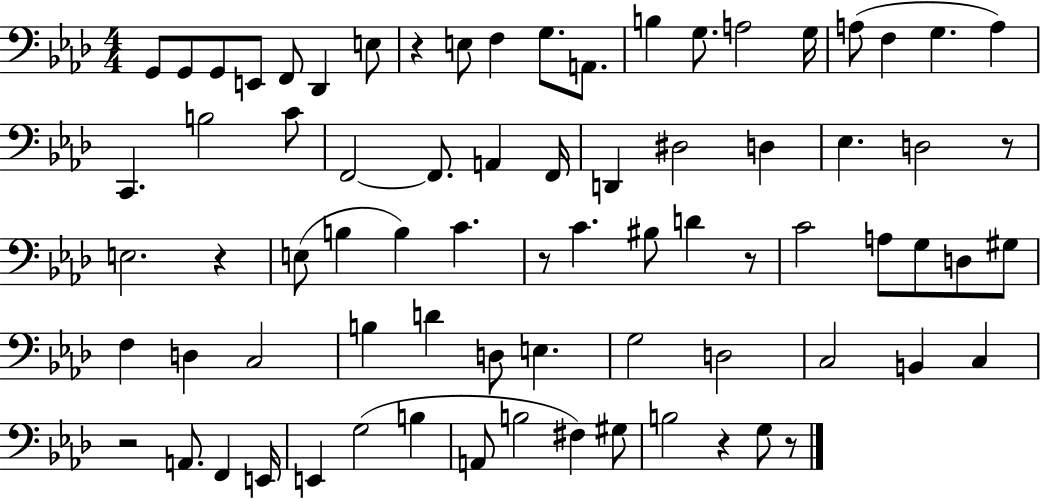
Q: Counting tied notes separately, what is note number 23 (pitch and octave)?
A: F2